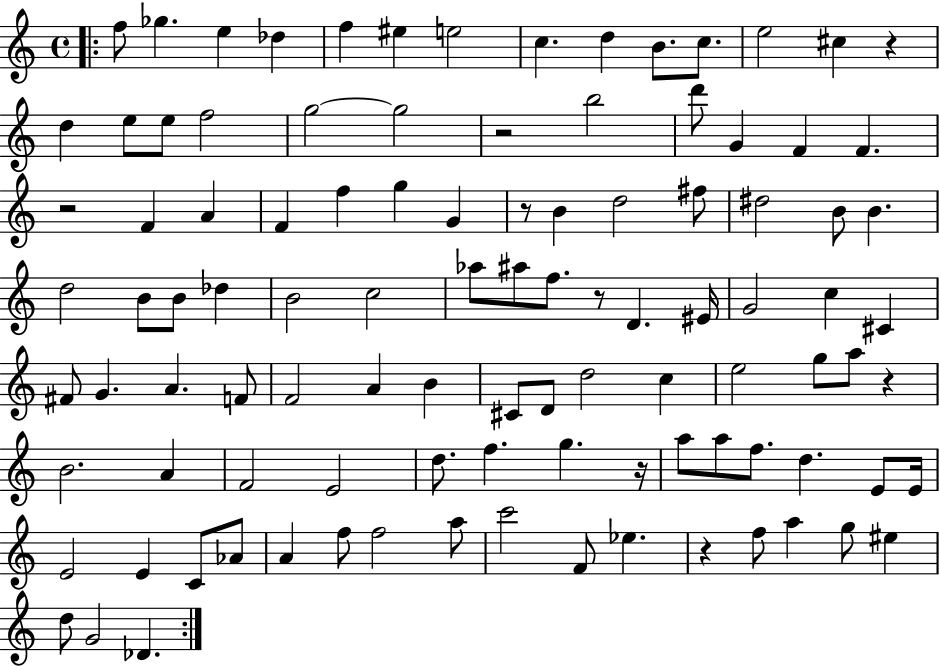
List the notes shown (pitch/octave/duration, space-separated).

F5/e Gb5/q. E5/q Db5/q F5/q E#5/q E5/h C5/q. D5/q B4/e. C5/e. E5/h C#5/q R/q D5/q E5/e E5/e F5/h G5/h G5/h R/h B5/h D6/e G4/q F4/q F4/q. R/h F4/q A4/q F4/q F5/q G5/q G4/q R/e B4/q D5/h F#5/e D#5/h B4/e B4/q. D5/h B4/e B4/e Db5/q B4/h C5/h Ab5/e A#5/e F5/e. R/e D4/q. E#4/s G4/h C5/q C#4/q F#4/e G4/q. A4/q. F4/e F4/h A4/q B4/q C#4/e D4/e D5/h C5/q E5/h G5/e A5/e R/q B4/h. A4/q F4/h E4/h D5/e. F5/q. G5/q. R/s A5/e A5/e F5/e. D5/q. E4/e E4/s E4/h E4/q C4/e Ab4/e A4/q F5/e F5/h A5/e C6/h F4/e Eb5/q. R/q F5/e A5/q G5/e E#5/q D5/e G4/h Db4/q.